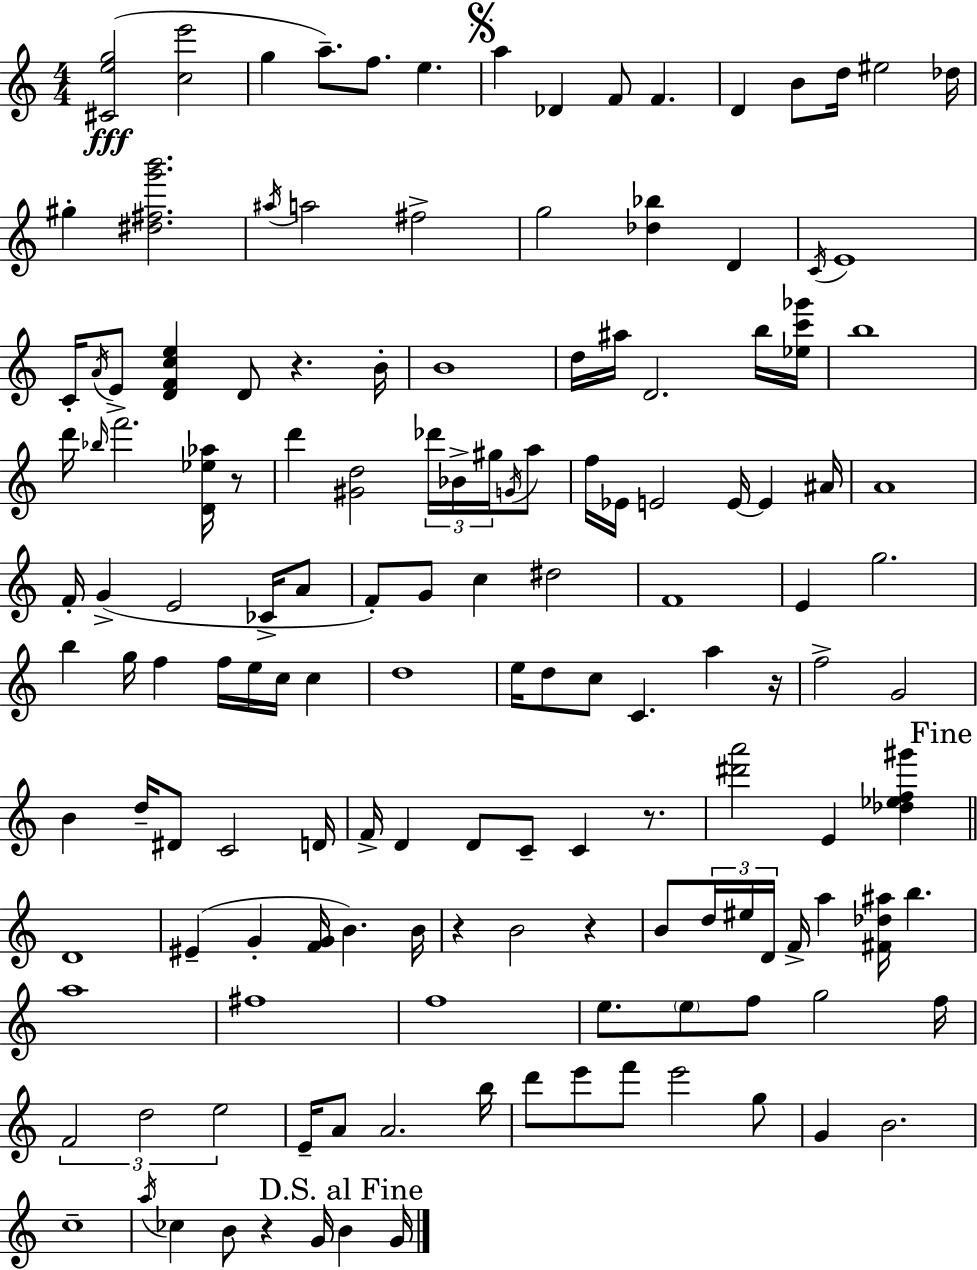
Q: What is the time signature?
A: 4/4